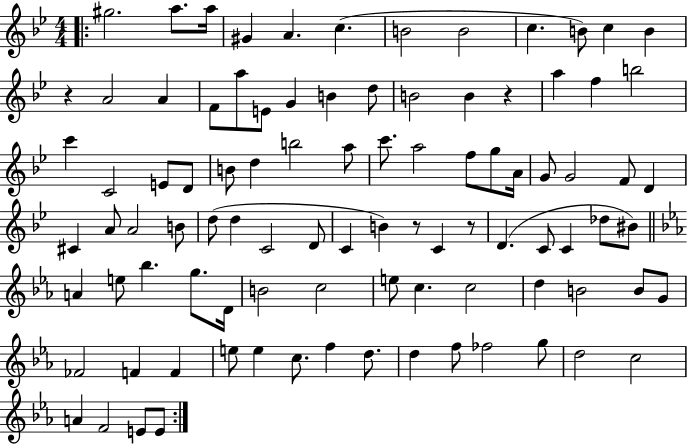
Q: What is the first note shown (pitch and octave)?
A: G#5